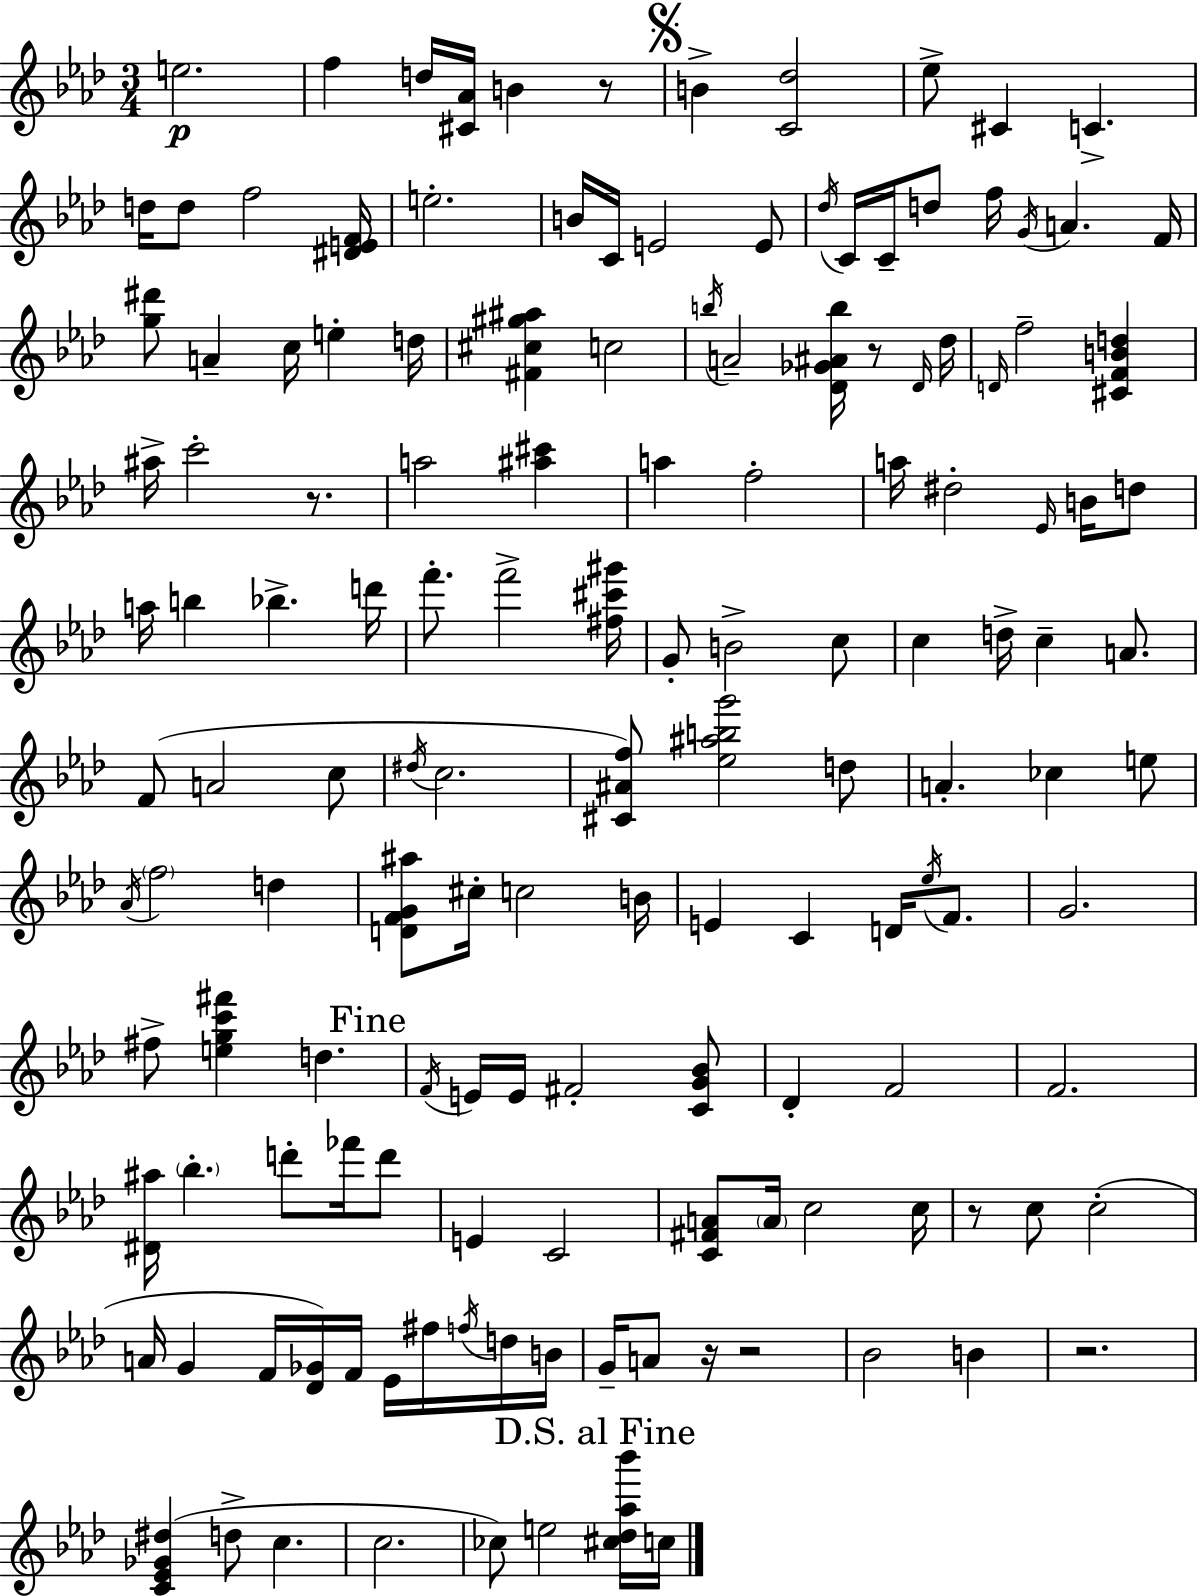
E5/h. F5/q D5/s [C#4,Ab4]/s B4/q R/e B4/q [C4,Db5]/h Eb5/e C#4/q C4/q. D5/s D5/e F5/h [D#4,E4,F4]/s E5/h. B4/s C4/s E4/h E4/e {Db5/s} C4/s C4/s D5/e F5/s {G4/s} A4/q. F4/s [G5,D#6]/e A4/q C5/s E5/q D5/s [F#4,C#5,G#5,A#5]/q C5/h {B5/s} A4/h [Db4,Gb4,A#4,B5]/s R/e {Db4/s} Db5/s {D4/s} F5/h [C#4,F4,B4,D5]/q A#5/s C6/h R/e. A5/h [A#5,C#6]/q A5/q F5/h A5/s D#5/h {Eb4/s} B4/s D5/e A5/s B5/q Bb5/q. D6/s F6/e. F6/h [F#5,C#6,G#6]/s G4/e B4/h C5/e C5/q D5/s C5/q A4/e. F4/e A4/h C5/e {D#5/s} C5/h. [C#4,A#4,F5]/e [Eb5,A#5,B5,G6]/h D5/e A4/q. Cb5/q E5/e {Ab4/s} F5/h D5/q [D4,F4,G4,A#5]/e C#5/s C5/h B4/s E4/q C4/q D4/s {Eb5/s} F4/e. G4/h. F#5/e [E5,G5,C6,F#6]/q D5/q. {F4/s} E4/s E4/s F#4/h [C4,G4,Bb4]/e Db4/q F4/h F4/h. [D#4,A#5]/s Bb5/q. D6/e Fb6/s D6/e E4/q C4/h [C4,F#4,A4]/e A4/s C5/h C5/s R/e C5/e C5/h A4/s G4/q F4/s [Db4,Gb4]/s F4/s Eb4/s F#5/s {F5/s} D5/s B4/s G4/s A4/e R/s R/h Bb4/h B4/q R/h. [C4,Eb4,Gb4,D#5]/q D5/e C5/q. C5/h. Cb5/e E5/h [C#5,Db5,Ab5,Bb6]/s C5/s